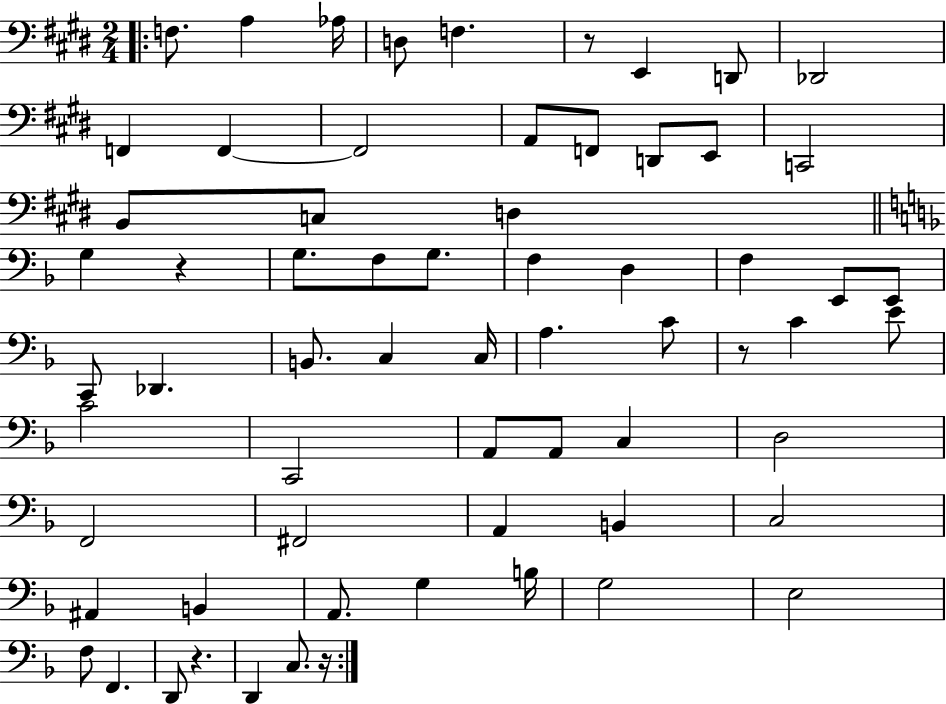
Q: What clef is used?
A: bass